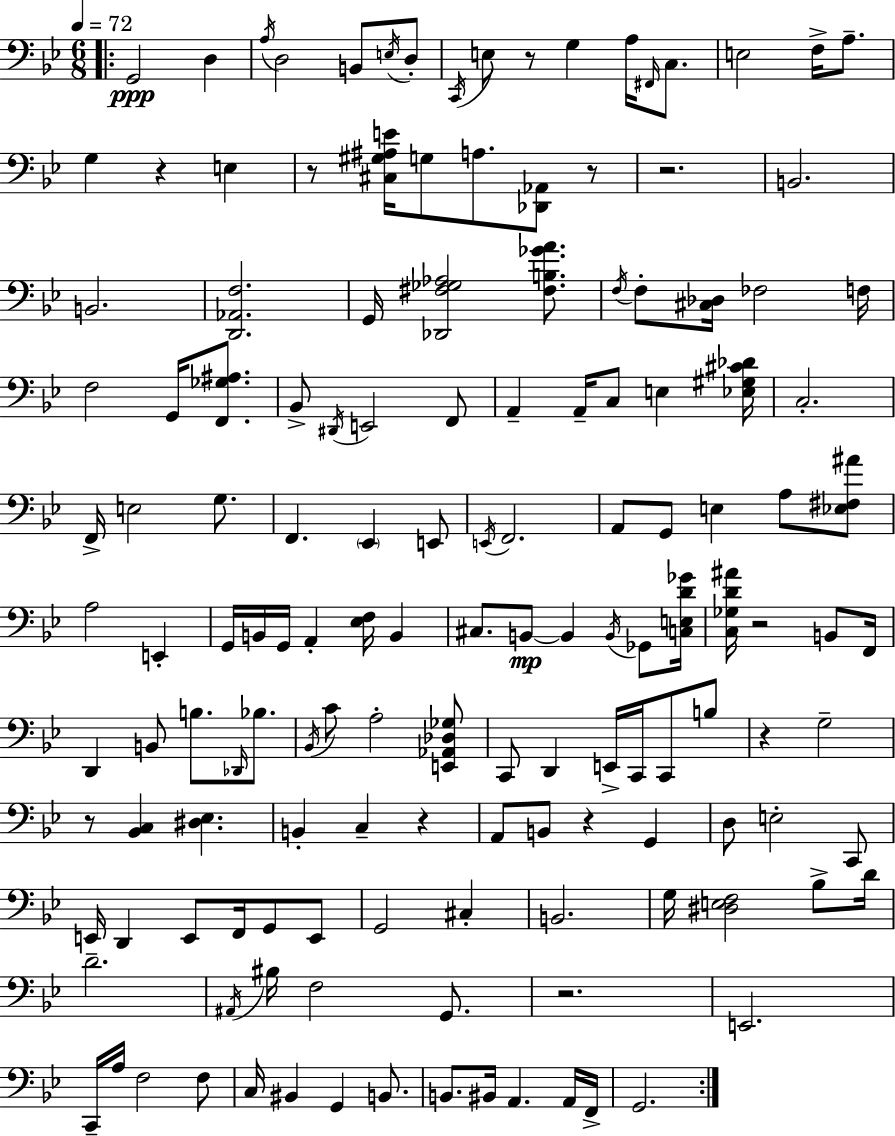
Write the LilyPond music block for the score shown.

{
  \clef bass
  \numericTimeSignature
  \time 6/8
  \key g \minor
  \tempo 4 = 72
  \repeat volta 2 { \bar ".|:" g,2\ppp d4 | \acciaccatura { a16 } d2 b,8 \acciaccatura { e16 } d8-. | \acciaccatura { c,16 } e8 r8 g4 a16 \grace { fis,16 } c8. | e2 f16-> a8.-- | \break g4 r4 e4 | r8 <cis gis ais e'>16 g8 a8. <des, aes,>8 r8 | r2. | b,2. | \break b,2. | <d, aes, f>2. | g,16 <des, fis ges aes>2 <fis b ges' a'>8. | \acciaccatura { f16 } f8-. <cis des>16 fes2 f16 | \break f2 g,16 <f, ges ais>8. | bes,8-> \acciaccatura { dis,16 } e,2 f,8 | a,4-- a,16-- c8 e4 <ees gis cis' des'>16 | c2.-. | \break f,16-> e2 g8. | f,4. \parenthesize ees,4 e,8 | \acciaccatura { e,16 } f,2. | a,8 g,8 e4 a8 <ees fis ais'>8 | \break a2 e,4-. | g,16 b,16 g,16 a,4-. <ees f>16 b,4 | cis8. b,8~\mp b,4 \acciaccatura { b,16 } ges,8 <c e d' ges'>16 | <c ges d' ais'>16 r2 b,8 f,16 | \break d,4 b,8 b8. \grace { des,16 } bes8. | \acciaccatura { bes,16 } c'8 a2-. <e, aes, des ges>8 | c,8 d,4 e,16-> c,16 c,8 b8 | r4 g2-- | \break r8 <bes, c>4 <dis ees>4. | b,4-. c4-- r4 | a,8 b,8 r4 g,4 | d8 e2-. c,8 | \break e,16 d,4 e,8 f,16 g,8 e,8 | g,2 cis4-. | b,2. | g16 <dis e f>2 bes8-> d'16 | \break d'2.-- | \acciaccatura { ais,16 } bis16 f2 g,8. | r2. | e,2. | \break c,16-- a16 f2 f8 | c16 bis,4 g,4 b,8. | b,8. bis,16 a,4. a,16 f,16-> | g,2. | \break }
}